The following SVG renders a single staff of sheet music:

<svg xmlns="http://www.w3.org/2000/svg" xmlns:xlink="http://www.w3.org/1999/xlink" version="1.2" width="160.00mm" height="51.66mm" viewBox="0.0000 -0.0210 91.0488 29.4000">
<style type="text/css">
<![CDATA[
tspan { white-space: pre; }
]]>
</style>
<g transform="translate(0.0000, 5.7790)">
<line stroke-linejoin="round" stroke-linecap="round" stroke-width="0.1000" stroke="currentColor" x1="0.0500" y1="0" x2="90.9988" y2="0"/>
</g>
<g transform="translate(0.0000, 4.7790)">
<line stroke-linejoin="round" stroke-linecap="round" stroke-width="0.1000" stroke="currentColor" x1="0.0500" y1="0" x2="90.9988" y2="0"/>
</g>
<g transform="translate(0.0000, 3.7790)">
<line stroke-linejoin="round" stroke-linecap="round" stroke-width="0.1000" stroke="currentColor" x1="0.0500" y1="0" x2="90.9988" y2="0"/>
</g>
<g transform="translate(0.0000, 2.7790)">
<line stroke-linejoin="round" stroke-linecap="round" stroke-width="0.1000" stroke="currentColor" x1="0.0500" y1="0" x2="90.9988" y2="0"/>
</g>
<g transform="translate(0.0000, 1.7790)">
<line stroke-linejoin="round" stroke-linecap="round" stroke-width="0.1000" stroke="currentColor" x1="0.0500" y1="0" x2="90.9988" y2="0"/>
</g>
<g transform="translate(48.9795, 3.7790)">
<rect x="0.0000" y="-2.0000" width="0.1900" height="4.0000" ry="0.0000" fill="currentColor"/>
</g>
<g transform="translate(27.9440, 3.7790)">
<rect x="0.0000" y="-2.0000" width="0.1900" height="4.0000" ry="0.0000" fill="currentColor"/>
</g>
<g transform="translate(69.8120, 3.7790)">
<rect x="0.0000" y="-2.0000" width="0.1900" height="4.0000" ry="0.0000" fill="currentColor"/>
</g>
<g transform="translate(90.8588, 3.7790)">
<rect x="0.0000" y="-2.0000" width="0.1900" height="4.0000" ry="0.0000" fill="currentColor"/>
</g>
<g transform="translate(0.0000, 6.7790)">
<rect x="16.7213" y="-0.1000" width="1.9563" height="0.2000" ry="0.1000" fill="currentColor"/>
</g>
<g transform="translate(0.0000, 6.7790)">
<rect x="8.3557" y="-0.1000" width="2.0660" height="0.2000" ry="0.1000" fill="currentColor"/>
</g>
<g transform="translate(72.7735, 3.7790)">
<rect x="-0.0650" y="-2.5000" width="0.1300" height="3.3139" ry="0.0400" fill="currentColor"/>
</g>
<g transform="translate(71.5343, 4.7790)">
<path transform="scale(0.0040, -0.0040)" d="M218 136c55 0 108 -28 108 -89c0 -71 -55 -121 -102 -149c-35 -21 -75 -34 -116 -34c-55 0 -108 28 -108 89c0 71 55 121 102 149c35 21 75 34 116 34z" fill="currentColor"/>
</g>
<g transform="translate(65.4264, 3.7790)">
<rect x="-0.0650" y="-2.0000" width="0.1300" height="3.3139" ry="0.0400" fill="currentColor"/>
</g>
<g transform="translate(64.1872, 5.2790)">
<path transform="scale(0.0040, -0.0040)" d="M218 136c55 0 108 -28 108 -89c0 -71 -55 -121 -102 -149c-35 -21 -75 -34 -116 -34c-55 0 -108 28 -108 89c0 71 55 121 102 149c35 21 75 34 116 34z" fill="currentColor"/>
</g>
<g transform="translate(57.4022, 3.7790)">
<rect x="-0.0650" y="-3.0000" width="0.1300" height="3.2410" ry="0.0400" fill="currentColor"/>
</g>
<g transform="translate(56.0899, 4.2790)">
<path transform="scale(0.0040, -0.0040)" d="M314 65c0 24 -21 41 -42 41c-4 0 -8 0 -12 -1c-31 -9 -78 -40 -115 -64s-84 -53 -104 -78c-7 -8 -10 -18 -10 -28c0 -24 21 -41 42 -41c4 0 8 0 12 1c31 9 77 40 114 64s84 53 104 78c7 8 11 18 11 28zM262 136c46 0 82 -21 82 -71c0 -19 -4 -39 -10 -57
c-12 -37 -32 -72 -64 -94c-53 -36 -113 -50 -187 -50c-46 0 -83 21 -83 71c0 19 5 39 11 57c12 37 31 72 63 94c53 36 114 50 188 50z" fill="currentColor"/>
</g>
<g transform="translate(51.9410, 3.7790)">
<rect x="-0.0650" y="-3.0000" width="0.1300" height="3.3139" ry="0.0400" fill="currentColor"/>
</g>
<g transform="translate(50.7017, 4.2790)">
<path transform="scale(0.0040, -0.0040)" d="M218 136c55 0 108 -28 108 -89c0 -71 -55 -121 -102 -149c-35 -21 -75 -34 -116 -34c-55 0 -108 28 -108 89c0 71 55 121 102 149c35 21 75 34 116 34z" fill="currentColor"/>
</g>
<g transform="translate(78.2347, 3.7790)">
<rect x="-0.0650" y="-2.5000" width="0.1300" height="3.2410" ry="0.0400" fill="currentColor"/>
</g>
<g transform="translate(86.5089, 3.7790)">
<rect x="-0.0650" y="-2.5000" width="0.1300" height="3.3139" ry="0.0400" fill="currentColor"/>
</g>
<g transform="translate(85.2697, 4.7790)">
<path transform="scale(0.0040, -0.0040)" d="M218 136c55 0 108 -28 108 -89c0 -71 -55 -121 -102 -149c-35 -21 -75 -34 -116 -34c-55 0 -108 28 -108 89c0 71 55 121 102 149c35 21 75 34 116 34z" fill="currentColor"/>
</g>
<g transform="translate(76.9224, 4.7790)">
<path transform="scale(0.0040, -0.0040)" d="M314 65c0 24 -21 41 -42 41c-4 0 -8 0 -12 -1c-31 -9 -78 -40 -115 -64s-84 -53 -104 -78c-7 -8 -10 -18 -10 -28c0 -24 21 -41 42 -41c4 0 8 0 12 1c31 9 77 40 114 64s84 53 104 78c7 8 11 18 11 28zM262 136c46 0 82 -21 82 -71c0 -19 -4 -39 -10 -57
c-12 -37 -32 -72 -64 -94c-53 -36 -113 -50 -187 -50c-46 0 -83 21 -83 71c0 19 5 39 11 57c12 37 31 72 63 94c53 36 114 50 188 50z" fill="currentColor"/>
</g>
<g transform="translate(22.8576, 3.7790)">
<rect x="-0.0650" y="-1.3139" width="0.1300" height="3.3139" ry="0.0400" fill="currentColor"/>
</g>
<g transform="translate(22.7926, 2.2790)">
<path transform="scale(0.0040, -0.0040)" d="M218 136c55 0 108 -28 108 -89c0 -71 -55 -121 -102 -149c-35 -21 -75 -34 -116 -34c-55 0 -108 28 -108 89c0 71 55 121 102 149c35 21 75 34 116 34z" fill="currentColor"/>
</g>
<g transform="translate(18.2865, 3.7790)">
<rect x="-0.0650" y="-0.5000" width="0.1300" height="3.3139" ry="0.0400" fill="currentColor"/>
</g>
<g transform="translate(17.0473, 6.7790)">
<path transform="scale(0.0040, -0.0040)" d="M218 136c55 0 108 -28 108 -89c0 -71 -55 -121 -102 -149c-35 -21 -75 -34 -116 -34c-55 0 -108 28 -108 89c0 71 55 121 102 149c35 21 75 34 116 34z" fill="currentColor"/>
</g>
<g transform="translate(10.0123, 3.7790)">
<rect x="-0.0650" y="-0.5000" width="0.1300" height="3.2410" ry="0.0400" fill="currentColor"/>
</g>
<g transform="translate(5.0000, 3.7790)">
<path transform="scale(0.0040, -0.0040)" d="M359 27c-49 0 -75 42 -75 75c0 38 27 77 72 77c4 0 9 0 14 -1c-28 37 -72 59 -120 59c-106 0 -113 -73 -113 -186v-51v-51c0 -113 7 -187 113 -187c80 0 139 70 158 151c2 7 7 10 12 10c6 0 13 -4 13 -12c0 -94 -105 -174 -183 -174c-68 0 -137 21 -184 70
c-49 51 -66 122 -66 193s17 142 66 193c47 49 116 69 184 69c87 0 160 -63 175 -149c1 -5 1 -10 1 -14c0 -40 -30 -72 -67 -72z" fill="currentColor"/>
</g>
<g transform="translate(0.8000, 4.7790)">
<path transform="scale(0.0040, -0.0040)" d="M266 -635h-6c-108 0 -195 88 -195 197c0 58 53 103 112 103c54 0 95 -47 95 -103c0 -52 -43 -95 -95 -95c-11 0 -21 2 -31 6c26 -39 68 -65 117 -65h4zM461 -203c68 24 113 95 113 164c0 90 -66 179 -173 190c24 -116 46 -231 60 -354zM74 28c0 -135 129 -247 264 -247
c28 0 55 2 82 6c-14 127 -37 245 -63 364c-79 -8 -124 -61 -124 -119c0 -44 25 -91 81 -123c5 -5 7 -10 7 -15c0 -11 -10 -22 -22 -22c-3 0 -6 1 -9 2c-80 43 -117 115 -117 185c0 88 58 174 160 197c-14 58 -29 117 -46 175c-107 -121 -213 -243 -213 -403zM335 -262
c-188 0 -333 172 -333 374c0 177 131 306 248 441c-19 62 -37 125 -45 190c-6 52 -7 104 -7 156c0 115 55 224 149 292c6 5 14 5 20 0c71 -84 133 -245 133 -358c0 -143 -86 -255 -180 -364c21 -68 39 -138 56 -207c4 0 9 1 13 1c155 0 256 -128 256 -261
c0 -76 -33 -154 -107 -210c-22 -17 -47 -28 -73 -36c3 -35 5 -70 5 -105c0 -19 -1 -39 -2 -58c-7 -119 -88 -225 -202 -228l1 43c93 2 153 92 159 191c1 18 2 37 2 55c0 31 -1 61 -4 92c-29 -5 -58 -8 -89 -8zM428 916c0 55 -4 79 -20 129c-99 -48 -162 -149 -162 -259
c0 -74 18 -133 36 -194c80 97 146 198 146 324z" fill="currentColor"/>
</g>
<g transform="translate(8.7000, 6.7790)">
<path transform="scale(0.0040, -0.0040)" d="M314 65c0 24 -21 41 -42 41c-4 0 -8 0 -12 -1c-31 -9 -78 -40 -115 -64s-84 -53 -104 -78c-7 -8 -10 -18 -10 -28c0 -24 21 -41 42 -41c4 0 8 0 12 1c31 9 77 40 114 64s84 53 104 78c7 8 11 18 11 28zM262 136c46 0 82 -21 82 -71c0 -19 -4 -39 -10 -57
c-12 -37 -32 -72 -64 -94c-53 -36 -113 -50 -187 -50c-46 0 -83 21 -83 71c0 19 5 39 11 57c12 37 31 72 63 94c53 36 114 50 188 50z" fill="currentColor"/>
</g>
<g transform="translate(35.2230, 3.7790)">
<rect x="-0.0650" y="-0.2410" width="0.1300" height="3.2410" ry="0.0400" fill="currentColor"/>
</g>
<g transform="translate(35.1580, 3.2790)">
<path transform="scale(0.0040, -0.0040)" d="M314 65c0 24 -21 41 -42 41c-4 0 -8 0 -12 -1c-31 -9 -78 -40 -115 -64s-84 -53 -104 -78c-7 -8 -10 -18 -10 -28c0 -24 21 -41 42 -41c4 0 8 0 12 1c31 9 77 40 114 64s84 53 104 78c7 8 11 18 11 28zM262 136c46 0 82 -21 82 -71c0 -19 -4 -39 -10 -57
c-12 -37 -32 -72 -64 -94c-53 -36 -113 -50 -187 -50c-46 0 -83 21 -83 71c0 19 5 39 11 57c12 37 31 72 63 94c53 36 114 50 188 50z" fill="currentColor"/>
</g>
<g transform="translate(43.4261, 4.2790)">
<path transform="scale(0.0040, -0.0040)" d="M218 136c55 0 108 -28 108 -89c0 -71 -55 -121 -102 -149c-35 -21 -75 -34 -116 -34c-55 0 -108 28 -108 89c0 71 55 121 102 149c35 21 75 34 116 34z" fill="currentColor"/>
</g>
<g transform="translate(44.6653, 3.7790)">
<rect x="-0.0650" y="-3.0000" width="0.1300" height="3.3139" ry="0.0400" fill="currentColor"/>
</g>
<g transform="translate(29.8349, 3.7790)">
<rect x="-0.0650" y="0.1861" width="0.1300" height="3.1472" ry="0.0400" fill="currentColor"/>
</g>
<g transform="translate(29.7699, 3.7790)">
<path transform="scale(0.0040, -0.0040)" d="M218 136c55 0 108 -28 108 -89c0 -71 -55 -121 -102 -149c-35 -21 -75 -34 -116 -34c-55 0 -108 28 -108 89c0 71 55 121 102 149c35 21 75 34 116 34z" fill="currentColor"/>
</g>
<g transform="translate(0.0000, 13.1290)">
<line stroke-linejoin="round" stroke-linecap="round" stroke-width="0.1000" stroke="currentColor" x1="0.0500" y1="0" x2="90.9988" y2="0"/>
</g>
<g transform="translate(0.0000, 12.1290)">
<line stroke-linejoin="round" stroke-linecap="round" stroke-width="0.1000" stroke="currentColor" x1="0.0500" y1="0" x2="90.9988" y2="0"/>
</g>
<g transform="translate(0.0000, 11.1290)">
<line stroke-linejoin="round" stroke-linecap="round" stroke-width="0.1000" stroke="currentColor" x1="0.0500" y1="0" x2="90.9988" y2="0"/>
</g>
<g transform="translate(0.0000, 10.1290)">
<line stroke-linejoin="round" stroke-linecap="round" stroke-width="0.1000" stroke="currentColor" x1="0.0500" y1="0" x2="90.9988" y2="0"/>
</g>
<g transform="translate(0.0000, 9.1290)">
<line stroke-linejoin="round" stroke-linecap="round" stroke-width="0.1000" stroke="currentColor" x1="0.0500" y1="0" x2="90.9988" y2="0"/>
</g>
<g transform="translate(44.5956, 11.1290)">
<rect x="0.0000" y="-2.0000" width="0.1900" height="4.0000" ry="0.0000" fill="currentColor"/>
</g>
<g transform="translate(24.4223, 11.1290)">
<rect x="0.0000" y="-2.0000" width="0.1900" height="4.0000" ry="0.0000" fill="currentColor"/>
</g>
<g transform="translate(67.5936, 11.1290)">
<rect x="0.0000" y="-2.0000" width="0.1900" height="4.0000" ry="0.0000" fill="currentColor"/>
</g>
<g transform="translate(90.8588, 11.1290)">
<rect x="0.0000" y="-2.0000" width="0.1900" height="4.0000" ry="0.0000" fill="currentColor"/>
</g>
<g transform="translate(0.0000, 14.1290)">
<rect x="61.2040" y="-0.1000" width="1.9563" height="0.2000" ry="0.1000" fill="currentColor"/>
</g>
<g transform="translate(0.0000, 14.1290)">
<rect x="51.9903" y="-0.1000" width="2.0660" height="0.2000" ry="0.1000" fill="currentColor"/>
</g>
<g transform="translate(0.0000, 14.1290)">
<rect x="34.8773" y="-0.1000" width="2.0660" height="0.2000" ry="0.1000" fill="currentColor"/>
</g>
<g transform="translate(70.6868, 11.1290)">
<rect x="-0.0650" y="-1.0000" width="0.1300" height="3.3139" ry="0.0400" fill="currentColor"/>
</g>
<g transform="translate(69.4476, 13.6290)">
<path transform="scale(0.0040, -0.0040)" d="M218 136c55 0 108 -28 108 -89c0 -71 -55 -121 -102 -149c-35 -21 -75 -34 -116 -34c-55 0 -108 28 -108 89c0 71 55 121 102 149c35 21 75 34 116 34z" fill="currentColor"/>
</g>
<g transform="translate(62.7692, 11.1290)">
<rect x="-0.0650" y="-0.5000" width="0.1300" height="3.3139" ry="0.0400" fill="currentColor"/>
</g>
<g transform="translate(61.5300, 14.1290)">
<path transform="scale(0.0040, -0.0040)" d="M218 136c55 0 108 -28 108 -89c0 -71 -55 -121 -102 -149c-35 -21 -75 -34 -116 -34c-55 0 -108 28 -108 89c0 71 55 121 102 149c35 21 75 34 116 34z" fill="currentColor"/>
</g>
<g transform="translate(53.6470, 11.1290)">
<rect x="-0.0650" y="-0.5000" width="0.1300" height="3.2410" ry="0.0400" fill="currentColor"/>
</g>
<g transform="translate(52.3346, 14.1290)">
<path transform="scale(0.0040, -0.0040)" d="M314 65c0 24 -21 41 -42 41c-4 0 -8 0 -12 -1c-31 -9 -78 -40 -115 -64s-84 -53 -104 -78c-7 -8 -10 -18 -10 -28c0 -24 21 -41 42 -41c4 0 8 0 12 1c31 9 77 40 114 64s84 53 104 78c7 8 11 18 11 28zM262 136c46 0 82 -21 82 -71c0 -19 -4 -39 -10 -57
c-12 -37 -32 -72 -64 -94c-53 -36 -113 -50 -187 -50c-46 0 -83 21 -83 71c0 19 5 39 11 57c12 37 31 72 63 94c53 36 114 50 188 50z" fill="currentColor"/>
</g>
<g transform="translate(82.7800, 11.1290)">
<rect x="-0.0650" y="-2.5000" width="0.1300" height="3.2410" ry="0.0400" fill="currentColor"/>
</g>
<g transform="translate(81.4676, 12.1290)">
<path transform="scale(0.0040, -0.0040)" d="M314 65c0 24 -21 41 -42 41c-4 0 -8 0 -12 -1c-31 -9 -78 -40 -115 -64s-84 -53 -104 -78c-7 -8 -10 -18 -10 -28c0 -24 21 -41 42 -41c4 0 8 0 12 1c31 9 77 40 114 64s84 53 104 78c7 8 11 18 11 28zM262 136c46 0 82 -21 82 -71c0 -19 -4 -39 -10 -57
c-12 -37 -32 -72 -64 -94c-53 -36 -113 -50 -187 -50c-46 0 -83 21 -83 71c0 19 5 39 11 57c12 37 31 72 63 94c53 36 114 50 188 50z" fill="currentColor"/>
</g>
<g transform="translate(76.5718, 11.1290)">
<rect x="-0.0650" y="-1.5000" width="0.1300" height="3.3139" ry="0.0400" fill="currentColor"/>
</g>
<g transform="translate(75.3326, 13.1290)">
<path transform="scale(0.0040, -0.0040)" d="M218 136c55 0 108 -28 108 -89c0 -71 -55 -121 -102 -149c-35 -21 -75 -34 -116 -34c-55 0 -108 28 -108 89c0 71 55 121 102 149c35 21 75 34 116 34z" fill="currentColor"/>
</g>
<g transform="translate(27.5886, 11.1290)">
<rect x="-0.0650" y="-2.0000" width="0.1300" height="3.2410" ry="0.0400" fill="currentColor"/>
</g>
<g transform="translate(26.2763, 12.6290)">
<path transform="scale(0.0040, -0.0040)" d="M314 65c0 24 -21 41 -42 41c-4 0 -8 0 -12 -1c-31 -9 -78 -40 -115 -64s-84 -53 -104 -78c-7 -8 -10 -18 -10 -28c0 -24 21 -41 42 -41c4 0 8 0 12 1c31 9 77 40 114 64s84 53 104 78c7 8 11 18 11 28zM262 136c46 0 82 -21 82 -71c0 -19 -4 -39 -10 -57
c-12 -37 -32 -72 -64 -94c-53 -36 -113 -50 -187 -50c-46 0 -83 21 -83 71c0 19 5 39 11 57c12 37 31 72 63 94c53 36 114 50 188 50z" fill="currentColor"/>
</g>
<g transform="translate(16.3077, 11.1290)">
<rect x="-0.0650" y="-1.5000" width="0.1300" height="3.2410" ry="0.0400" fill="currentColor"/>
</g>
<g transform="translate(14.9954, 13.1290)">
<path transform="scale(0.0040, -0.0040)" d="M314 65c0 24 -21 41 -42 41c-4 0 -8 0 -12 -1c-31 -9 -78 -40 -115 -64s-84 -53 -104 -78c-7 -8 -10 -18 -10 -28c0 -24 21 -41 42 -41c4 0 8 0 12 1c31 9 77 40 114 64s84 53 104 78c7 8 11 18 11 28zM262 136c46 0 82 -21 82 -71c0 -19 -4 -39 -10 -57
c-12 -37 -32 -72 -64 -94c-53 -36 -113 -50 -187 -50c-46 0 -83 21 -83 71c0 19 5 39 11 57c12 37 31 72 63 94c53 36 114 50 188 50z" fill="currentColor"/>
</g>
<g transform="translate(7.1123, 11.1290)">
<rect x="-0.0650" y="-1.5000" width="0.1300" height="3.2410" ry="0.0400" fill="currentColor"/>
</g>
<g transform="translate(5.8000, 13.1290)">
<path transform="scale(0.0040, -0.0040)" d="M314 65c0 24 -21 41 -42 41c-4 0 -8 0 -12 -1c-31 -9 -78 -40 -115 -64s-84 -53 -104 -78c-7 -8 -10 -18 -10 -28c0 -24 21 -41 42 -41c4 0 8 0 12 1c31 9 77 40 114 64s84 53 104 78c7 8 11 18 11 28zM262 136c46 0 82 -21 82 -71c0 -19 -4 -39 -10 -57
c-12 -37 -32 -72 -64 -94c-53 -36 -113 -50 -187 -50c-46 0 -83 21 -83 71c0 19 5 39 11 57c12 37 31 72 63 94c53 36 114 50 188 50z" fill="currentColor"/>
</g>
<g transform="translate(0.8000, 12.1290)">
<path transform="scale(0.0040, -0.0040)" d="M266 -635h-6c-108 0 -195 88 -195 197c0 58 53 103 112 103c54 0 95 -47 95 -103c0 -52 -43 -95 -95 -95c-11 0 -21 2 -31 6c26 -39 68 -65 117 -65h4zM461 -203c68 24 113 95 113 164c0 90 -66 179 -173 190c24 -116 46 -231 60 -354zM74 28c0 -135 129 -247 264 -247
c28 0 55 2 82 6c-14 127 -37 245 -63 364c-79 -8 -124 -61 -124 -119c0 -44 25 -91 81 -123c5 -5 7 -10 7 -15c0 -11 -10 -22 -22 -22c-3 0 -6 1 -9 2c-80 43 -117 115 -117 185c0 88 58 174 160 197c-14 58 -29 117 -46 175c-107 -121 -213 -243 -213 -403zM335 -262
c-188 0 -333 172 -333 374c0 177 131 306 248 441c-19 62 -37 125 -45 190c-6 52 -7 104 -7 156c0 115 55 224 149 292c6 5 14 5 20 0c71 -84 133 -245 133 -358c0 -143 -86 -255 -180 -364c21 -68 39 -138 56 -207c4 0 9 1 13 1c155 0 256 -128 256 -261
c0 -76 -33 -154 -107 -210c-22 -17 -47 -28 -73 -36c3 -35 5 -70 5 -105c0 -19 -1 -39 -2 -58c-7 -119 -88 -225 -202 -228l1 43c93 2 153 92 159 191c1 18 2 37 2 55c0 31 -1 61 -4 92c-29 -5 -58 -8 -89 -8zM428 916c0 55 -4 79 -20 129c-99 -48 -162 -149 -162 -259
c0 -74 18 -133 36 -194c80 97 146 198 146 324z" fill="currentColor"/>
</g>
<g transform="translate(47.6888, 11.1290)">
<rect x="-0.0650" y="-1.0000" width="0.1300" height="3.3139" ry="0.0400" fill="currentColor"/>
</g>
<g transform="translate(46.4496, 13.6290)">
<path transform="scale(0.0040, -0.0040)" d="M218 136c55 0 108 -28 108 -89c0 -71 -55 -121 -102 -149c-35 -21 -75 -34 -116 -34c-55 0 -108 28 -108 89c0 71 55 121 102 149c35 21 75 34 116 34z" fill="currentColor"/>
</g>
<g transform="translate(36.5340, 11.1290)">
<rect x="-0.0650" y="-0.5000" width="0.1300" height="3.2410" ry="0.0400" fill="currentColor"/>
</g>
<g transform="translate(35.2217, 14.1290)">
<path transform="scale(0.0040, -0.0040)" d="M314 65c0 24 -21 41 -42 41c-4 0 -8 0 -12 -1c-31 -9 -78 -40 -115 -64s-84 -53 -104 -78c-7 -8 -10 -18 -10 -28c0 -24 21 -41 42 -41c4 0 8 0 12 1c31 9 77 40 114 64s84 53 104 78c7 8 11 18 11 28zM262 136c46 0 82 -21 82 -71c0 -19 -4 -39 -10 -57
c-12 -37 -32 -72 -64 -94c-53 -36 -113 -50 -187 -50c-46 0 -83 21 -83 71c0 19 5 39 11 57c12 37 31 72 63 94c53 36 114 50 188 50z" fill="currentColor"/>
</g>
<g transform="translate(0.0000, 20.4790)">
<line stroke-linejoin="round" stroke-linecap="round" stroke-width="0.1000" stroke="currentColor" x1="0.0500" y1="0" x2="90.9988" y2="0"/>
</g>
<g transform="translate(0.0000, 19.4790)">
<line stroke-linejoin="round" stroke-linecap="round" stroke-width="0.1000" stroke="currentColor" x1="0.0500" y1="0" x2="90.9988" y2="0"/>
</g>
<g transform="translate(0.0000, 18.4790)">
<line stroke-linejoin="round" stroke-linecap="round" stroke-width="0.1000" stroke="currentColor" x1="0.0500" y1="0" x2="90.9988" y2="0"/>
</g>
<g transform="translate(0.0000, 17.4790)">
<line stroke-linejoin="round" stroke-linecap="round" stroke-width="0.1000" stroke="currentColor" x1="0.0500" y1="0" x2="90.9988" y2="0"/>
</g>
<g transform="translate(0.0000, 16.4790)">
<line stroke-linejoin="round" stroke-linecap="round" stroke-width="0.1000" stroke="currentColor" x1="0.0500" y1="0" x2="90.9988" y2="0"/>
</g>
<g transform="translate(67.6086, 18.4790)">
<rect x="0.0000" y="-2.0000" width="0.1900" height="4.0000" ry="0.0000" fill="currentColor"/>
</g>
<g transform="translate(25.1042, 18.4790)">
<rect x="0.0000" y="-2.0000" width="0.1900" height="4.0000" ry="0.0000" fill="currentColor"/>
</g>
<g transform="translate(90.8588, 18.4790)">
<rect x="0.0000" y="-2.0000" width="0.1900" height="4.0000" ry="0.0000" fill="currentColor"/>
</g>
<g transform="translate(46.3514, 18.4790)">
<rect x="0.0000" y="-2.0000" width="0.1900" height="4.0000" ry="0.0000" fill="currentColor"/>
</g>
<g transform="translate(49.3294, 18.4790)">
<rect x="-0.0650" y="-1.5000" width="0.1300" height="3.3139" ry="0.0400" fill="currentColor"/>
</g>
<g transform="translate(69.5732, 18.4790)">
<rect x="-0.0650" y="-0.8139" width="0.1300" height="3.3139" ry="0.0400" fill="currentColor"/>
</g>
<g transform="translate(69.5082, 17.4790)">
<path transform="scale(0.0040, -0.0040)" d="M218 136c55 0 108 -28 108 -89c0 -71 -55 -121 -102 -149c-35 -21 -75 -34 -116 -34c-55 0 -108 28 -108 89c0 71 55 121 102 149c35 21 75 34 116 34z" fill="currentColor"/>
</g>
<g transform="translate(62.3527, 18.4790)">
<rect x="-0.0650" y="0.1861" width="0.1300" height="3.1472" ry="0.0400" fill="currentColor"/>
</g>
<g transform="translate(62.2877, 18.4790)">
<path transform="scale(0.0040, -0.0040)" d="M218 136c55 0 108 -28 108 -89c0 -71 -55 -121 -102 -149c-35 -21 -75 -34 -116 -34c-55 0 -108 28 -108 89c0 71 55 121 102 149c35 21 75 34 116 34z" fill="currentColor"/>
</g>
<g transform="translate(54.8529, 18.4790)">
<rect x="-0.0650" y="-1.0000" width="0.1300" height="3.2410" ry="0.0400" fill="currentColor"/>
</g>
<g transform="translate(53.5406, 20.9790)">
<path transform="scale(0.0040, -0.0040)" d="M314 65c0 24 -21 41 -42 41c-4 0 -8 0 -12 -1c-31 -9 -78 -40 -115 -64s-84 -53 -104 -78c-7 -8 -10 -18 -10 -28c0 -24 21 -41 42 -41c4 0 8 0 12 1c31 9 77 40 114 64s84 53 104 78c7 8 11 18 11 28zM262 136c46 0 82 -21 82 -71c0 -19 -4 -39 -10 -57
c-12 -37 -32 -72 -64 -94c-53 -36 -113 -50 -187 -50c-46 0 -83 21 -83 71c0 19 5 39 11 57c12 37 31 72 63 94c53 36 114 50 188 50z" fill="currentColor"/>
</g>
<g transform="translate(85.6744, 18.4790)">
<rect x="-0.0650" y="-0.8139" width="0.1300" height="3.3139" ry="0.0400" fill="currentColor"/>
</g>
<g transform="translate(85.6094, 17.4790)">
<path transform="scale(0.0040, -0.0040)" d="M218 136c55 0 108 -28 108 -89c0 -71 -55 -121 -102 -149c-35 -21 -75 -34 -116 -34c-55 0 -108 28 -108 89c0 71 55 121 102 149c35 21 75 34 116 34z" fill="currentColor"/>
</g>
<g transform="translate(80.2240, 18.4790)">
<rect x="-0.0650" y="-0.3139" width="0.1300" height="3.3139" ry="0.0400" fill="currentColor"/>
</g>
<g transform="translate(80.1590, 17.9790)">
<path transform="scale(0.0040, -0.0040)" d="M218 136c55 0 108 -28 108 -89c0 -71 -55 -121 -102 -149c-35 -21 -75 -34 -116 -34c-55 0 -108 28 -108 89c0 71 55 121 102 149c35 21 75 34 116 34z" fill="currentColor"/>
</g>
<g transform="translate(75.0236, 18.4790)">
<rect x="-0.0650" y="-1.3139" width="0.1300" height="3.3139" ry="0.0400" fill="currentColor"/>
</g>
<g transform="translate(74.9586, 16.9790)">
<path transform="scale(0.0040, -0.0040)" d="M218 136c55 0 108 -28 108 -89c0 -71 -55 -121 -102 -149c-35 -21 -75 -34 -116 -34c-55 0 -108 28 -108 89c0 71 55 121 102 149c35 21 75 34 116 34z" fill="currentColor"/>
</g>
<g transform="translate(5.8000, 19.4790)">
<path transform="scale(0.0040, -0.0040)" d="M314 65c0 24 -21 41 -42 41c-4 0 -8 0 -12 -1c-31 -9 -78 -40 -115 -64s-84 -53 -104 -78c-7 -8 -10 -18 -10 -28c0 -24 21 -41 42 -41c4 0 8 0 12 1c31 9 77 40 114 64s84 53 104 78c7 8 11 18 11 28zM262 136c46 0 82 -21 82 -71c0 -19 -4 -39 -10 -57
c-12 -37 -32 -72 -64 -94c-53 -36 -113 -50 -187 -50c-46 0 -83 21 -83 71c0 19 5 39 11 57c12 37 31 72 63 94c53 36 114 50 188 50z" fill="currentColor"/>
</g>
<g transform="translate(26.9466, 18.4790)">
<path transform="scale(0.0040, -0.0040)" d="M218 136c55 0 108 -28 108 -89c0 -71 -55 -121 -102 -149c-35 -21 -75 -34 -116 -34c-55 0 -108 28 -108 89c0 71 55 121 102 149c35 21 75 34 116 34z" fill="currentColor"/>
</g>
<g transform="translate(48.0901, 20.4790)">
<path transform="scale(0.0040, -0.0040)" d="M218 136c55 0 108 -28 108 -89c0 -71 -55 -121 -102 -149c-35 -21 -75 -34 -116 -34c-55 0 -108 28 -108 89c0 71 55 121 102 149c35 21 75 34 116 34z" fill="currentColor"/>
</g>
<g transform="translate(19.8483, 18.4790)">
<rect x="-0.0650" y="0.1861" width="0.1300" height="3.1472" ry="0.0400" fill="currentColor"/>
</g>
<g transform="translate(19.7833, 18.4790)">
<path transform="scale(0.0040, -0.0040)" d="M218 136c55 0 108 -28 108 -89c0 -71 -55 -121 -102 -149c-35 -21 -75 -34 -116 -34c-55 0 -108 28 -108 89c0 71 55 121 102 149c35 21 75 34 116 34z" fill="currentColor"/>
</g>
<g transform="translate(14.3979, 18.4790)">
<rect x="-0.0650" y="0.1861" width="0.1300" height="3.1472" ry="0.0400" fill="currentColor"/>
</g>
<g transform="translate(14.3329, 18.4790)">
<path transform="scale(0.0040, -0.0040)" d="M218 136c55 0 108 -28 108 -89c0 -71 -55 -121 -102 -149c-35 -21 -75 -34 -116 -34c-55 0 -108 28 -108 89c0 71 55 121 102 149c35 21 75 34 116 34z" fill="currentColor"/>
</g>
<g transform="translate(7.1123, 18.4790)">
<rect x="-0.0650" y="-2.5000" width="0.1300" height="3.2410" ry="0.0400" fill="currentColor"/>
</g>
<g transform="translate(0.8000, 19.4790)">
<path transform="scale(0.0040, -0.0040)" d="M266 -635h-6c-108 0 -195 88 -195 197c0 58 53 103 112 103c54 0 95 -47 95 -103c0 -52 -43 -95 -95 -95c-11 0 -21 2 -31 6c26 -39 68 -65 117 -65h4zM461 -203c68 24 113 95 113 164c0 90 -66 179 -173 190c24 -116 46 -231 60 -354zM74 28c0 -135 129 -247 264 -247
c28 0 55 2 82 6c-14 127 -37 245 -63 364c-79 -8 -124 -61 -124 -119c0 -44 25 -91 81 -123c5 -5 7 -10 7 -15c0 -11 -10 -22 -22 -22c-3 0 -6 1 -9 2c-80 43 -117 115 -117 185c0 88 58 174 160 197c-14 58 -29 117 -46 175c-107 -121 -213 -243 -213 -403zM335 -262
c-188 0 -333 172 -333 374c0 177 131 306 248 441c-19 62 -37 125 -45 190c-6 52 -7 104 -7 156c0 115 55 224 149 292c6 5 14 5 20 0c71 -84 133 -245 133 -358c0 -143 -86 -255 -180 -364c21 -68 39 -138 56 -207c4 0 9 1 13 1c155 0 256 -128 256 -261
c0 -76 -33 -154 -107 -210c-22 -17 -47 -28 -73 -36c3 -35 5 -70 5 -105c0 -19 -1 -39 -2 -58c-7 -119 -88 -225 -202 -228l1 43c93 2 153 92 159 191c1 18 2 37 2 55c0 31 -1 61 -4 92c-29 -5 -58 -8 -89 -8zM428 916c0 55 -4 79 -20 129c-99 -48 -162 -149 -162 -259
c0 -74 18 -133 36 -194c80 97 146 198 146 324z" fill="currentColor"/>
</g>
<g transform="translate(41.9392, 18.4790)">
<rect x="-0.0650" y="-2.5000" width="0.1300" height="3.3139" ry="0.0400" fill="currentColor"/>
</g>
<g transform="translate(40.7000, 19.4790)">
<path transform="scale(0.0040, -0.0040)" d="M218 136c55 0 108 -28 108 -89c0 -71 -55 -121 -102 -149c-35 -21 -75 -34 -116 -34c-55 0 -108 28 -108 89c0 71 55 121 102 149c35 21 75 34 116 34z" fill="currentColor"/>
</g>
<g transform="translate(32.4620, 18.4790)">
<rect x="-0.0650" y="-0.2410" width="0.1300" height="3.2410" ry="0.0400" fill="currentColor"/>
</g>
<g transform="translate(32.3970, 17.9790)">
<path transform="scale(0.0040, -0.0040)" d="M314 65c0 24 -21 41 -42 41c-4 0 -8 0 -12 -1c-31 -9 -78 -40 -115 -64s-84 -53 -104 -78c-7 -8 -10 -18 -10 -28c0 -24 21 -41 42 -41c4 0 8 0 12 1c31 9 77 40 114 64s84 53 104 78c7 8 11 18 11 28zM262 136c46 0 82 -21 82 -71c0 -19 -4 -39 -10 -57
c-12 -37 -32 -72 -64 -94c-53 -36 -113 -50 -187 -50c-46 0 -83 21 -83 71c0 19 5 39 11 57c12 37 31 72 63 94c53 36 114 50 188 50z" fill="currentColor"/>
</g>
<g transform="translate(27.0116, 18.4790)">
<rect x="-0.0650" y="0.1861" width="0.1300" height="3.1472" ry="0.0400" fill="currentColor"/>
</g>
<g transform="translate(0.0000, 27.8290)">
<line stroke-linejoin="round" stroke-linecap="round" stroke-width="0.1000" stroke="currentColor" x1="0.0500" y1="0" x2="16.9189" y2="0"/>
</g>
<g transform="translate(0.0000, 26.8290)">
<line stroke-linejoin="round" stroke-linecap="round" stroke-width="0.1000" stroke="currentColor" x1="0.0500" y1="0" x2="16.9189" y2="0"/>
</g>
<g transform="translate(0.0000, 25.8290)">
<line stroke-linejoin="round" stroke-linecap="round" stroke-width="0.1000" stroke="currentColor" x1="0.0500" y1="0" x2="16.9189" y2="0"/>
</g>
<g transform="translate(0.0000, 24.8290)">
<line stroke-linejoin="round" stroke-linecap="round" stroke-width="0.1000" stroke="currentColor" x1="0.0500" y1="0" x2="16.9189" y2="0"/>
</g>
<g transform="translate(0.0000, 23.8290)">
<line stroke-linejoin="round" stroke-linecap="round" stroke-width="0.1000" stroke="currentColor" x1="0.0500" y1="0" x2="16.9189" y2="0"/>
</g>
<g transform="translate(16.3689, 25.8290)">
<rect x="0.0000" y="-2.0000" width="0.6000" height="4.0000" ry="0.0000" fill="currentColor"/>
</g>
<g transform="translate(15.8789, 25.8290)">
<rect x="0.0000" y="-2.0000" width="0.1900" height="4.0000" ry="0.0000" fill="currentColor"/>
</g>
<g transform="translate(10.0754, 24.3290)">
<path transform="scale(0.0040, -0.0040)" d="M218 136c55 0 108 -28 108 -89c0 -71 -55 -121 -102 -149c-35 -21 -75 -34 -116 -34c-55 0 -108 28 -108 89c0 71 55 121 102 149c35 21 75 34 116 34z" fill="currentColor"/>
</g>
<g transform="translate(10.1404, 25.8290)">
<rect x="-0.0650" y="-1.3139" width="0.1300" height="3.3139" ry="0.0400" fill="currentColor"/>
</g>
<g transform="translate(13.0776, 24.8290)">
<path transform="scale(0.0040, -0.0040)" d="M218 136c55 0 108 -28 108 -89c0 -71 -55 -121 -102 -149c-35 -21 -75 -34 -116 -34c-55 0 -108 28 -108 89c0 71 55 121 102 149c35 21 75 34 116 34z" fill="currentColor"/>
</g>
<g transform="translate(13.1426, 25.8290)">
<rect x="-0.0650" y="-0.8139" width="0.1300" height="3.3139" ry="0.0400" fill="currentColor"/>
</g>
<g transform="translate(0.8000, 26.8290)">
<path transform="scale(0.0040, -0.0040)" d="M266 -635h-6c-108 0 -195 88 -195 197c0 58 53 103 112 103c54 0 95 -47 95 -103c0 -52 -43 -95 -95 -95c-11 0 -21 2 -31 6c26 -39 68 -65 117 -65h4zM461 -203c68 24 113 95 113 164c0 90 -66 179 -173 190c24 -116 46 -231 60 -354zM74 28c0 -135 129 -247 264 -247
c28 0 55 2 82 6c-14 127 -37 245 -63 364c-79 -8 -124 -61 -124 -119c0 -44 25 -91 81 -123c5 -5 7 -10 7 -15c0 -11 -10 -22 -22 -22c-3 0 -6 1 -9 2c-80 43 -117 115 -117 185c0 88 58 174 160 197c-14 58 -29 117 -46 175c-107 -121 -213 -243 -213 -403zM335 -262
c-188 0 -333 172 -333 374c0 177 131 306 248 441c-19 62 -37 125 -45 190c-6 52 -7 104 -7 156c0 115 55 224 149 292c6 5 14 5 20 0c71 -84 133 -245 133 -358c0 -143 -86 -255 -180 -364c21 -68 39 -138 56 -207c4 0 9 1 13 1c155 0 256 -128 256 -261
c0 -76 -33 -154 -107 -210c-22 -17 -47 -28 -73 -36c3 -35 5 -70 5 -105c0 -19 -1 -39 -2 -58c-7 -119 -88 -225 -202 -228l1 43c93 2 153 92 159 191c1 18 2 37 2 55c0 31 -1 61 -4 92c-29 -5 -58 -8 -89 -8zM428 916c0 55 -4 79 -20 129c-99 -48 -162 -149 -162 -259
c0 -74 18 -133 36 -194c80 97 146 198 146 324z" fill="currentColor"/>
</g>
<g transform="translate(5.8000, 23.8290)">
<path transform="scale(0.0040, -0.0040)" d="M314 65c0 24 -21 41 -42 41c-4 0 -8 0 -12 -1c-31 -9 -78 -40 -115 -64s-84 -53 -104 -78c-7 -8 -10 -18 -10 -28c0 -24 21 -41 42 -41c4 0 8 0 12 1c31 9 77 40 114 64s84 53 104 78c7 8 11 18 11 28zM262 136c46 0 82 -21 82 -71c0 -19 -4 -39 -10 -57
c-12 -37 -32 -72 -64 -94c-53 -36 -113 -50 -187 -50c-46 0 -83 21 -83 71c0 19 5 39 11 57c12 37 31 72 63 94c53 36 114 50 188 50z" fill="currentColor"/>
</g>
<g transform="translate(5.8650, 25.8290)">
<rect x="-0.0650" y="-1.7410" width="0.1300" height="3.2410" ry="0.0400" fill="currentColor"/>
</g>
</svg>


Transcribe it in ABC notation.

X:1
T:
M:C
L:1/8
K:C
C4 C2 e2 | B2 c4 A2 | A2 A4 F2 | G2 G4 G2 |
E4 E4 | F4 C4 | D2 C4 C2 | D2 E2 G4 |
G4 B2 B2 | B2 c4 G2 | E2 D4 B2 | d2 e2 c2 d2 |
f4 e2 d2 |]